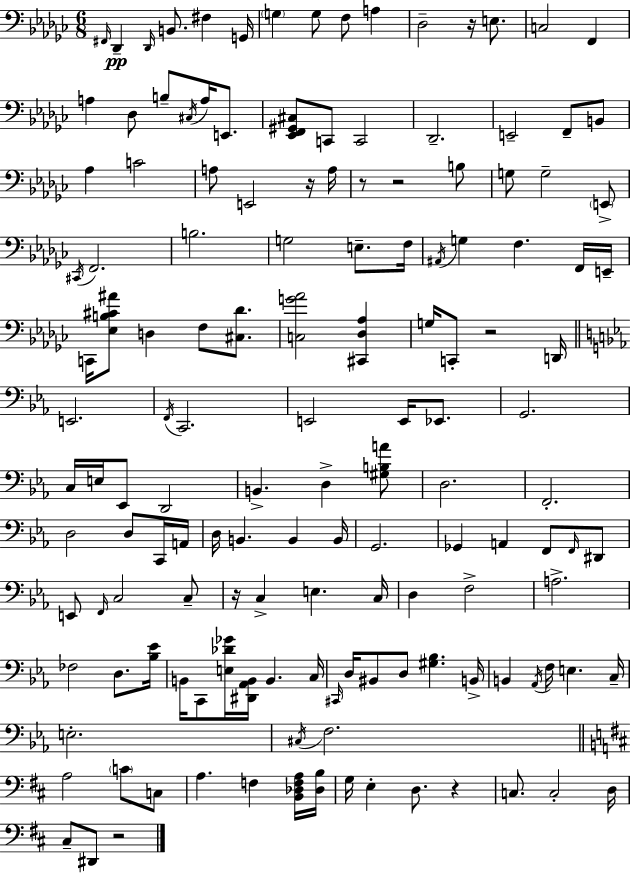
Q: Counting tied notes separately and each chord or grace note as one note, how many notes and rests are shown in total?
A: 143